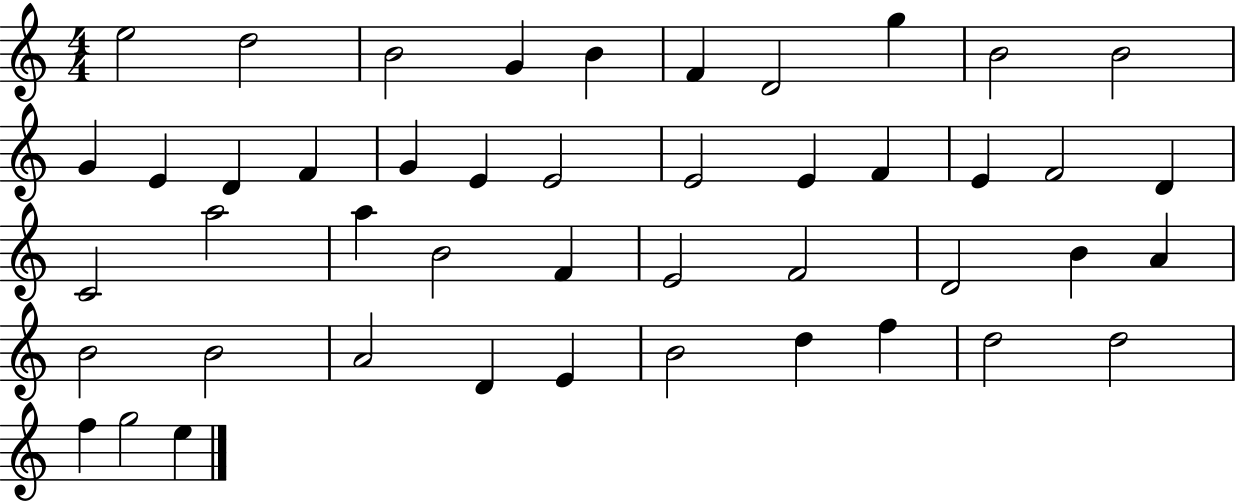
{
  \clef treble
  \numericTimeSignature
  \time 4/4
  \key c \major
  e''2 d''2 | b'2 g'4 b'4 | f'4 d'2 g''4 | b'2 b'2 | \break g'4 e'4 d'4 f'4 | g'4 e'4 e'2 | e'2 e'4 f'4 | e'4 f'2 d'4 | \break c'2 a''2 | a''4 b'2 f'4 | e'2 f'2 | d'2 b'4 a'4 | \break b'2 b'2 | a'2 d'4 e'4 | b'2 d''4 f''4 | d''2 d''2 | \break f''4 g''2 e''4 | \bar "|."
}